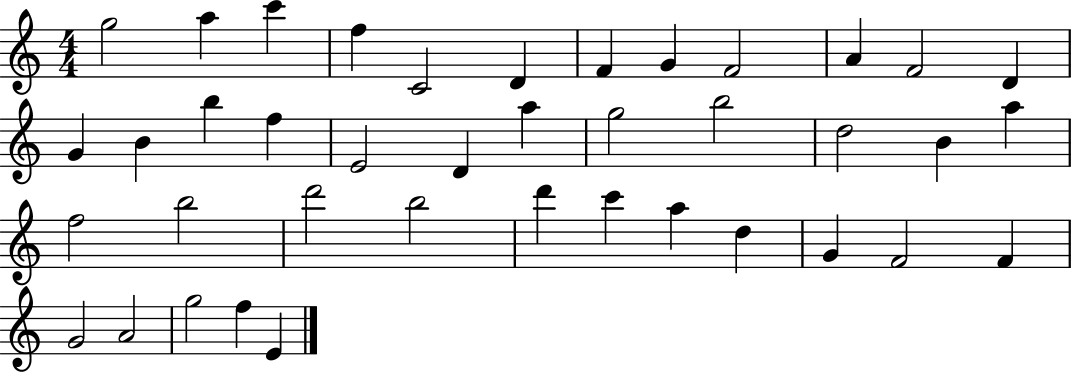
X:1
T:
M:4/4
L:1/8
K:C
g4 a2 c'2 | f2 C4 D2 | F2 G2 F4 | A2 F4 D2 |
G2 B2 b2 f2 | E4 D2 a2 | g4 b4 | d4 B2 a2 |
f4 b4 | d'4 b4 | d'2 c'2 a2 d2 | G2 F4 F2 |
G4 A4 | g4 f2 E2 |]